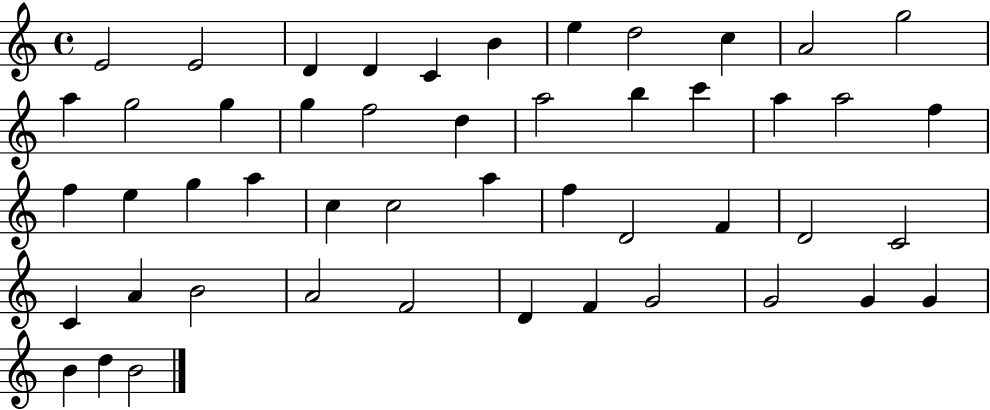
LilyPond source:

{
  \clef treble
  \time 4/4
  \defaultTimeSignature
  \key c \major
  e'2 e'2 | d'4 d'4 c'4 b'4 | e''4 d''2 c''4 | a'2 g''2 | \break a''4 g''2 g''4 | g''4 f''2 d''4 | a''2 b''4 c'''4 | a''4 a''2 f''4 | \break f''4 e''4 g''4 a''4 | c''4 c''2 a''4 | f''4 d'2 f'4 | d'2 c'2 | \break c'4 a'4 b'2 | a'2 f'2 | d'4 f'4 g'2 | g'2 g'4 g'4 | \break b'4 d''4 b'2 | \bar "|."
}